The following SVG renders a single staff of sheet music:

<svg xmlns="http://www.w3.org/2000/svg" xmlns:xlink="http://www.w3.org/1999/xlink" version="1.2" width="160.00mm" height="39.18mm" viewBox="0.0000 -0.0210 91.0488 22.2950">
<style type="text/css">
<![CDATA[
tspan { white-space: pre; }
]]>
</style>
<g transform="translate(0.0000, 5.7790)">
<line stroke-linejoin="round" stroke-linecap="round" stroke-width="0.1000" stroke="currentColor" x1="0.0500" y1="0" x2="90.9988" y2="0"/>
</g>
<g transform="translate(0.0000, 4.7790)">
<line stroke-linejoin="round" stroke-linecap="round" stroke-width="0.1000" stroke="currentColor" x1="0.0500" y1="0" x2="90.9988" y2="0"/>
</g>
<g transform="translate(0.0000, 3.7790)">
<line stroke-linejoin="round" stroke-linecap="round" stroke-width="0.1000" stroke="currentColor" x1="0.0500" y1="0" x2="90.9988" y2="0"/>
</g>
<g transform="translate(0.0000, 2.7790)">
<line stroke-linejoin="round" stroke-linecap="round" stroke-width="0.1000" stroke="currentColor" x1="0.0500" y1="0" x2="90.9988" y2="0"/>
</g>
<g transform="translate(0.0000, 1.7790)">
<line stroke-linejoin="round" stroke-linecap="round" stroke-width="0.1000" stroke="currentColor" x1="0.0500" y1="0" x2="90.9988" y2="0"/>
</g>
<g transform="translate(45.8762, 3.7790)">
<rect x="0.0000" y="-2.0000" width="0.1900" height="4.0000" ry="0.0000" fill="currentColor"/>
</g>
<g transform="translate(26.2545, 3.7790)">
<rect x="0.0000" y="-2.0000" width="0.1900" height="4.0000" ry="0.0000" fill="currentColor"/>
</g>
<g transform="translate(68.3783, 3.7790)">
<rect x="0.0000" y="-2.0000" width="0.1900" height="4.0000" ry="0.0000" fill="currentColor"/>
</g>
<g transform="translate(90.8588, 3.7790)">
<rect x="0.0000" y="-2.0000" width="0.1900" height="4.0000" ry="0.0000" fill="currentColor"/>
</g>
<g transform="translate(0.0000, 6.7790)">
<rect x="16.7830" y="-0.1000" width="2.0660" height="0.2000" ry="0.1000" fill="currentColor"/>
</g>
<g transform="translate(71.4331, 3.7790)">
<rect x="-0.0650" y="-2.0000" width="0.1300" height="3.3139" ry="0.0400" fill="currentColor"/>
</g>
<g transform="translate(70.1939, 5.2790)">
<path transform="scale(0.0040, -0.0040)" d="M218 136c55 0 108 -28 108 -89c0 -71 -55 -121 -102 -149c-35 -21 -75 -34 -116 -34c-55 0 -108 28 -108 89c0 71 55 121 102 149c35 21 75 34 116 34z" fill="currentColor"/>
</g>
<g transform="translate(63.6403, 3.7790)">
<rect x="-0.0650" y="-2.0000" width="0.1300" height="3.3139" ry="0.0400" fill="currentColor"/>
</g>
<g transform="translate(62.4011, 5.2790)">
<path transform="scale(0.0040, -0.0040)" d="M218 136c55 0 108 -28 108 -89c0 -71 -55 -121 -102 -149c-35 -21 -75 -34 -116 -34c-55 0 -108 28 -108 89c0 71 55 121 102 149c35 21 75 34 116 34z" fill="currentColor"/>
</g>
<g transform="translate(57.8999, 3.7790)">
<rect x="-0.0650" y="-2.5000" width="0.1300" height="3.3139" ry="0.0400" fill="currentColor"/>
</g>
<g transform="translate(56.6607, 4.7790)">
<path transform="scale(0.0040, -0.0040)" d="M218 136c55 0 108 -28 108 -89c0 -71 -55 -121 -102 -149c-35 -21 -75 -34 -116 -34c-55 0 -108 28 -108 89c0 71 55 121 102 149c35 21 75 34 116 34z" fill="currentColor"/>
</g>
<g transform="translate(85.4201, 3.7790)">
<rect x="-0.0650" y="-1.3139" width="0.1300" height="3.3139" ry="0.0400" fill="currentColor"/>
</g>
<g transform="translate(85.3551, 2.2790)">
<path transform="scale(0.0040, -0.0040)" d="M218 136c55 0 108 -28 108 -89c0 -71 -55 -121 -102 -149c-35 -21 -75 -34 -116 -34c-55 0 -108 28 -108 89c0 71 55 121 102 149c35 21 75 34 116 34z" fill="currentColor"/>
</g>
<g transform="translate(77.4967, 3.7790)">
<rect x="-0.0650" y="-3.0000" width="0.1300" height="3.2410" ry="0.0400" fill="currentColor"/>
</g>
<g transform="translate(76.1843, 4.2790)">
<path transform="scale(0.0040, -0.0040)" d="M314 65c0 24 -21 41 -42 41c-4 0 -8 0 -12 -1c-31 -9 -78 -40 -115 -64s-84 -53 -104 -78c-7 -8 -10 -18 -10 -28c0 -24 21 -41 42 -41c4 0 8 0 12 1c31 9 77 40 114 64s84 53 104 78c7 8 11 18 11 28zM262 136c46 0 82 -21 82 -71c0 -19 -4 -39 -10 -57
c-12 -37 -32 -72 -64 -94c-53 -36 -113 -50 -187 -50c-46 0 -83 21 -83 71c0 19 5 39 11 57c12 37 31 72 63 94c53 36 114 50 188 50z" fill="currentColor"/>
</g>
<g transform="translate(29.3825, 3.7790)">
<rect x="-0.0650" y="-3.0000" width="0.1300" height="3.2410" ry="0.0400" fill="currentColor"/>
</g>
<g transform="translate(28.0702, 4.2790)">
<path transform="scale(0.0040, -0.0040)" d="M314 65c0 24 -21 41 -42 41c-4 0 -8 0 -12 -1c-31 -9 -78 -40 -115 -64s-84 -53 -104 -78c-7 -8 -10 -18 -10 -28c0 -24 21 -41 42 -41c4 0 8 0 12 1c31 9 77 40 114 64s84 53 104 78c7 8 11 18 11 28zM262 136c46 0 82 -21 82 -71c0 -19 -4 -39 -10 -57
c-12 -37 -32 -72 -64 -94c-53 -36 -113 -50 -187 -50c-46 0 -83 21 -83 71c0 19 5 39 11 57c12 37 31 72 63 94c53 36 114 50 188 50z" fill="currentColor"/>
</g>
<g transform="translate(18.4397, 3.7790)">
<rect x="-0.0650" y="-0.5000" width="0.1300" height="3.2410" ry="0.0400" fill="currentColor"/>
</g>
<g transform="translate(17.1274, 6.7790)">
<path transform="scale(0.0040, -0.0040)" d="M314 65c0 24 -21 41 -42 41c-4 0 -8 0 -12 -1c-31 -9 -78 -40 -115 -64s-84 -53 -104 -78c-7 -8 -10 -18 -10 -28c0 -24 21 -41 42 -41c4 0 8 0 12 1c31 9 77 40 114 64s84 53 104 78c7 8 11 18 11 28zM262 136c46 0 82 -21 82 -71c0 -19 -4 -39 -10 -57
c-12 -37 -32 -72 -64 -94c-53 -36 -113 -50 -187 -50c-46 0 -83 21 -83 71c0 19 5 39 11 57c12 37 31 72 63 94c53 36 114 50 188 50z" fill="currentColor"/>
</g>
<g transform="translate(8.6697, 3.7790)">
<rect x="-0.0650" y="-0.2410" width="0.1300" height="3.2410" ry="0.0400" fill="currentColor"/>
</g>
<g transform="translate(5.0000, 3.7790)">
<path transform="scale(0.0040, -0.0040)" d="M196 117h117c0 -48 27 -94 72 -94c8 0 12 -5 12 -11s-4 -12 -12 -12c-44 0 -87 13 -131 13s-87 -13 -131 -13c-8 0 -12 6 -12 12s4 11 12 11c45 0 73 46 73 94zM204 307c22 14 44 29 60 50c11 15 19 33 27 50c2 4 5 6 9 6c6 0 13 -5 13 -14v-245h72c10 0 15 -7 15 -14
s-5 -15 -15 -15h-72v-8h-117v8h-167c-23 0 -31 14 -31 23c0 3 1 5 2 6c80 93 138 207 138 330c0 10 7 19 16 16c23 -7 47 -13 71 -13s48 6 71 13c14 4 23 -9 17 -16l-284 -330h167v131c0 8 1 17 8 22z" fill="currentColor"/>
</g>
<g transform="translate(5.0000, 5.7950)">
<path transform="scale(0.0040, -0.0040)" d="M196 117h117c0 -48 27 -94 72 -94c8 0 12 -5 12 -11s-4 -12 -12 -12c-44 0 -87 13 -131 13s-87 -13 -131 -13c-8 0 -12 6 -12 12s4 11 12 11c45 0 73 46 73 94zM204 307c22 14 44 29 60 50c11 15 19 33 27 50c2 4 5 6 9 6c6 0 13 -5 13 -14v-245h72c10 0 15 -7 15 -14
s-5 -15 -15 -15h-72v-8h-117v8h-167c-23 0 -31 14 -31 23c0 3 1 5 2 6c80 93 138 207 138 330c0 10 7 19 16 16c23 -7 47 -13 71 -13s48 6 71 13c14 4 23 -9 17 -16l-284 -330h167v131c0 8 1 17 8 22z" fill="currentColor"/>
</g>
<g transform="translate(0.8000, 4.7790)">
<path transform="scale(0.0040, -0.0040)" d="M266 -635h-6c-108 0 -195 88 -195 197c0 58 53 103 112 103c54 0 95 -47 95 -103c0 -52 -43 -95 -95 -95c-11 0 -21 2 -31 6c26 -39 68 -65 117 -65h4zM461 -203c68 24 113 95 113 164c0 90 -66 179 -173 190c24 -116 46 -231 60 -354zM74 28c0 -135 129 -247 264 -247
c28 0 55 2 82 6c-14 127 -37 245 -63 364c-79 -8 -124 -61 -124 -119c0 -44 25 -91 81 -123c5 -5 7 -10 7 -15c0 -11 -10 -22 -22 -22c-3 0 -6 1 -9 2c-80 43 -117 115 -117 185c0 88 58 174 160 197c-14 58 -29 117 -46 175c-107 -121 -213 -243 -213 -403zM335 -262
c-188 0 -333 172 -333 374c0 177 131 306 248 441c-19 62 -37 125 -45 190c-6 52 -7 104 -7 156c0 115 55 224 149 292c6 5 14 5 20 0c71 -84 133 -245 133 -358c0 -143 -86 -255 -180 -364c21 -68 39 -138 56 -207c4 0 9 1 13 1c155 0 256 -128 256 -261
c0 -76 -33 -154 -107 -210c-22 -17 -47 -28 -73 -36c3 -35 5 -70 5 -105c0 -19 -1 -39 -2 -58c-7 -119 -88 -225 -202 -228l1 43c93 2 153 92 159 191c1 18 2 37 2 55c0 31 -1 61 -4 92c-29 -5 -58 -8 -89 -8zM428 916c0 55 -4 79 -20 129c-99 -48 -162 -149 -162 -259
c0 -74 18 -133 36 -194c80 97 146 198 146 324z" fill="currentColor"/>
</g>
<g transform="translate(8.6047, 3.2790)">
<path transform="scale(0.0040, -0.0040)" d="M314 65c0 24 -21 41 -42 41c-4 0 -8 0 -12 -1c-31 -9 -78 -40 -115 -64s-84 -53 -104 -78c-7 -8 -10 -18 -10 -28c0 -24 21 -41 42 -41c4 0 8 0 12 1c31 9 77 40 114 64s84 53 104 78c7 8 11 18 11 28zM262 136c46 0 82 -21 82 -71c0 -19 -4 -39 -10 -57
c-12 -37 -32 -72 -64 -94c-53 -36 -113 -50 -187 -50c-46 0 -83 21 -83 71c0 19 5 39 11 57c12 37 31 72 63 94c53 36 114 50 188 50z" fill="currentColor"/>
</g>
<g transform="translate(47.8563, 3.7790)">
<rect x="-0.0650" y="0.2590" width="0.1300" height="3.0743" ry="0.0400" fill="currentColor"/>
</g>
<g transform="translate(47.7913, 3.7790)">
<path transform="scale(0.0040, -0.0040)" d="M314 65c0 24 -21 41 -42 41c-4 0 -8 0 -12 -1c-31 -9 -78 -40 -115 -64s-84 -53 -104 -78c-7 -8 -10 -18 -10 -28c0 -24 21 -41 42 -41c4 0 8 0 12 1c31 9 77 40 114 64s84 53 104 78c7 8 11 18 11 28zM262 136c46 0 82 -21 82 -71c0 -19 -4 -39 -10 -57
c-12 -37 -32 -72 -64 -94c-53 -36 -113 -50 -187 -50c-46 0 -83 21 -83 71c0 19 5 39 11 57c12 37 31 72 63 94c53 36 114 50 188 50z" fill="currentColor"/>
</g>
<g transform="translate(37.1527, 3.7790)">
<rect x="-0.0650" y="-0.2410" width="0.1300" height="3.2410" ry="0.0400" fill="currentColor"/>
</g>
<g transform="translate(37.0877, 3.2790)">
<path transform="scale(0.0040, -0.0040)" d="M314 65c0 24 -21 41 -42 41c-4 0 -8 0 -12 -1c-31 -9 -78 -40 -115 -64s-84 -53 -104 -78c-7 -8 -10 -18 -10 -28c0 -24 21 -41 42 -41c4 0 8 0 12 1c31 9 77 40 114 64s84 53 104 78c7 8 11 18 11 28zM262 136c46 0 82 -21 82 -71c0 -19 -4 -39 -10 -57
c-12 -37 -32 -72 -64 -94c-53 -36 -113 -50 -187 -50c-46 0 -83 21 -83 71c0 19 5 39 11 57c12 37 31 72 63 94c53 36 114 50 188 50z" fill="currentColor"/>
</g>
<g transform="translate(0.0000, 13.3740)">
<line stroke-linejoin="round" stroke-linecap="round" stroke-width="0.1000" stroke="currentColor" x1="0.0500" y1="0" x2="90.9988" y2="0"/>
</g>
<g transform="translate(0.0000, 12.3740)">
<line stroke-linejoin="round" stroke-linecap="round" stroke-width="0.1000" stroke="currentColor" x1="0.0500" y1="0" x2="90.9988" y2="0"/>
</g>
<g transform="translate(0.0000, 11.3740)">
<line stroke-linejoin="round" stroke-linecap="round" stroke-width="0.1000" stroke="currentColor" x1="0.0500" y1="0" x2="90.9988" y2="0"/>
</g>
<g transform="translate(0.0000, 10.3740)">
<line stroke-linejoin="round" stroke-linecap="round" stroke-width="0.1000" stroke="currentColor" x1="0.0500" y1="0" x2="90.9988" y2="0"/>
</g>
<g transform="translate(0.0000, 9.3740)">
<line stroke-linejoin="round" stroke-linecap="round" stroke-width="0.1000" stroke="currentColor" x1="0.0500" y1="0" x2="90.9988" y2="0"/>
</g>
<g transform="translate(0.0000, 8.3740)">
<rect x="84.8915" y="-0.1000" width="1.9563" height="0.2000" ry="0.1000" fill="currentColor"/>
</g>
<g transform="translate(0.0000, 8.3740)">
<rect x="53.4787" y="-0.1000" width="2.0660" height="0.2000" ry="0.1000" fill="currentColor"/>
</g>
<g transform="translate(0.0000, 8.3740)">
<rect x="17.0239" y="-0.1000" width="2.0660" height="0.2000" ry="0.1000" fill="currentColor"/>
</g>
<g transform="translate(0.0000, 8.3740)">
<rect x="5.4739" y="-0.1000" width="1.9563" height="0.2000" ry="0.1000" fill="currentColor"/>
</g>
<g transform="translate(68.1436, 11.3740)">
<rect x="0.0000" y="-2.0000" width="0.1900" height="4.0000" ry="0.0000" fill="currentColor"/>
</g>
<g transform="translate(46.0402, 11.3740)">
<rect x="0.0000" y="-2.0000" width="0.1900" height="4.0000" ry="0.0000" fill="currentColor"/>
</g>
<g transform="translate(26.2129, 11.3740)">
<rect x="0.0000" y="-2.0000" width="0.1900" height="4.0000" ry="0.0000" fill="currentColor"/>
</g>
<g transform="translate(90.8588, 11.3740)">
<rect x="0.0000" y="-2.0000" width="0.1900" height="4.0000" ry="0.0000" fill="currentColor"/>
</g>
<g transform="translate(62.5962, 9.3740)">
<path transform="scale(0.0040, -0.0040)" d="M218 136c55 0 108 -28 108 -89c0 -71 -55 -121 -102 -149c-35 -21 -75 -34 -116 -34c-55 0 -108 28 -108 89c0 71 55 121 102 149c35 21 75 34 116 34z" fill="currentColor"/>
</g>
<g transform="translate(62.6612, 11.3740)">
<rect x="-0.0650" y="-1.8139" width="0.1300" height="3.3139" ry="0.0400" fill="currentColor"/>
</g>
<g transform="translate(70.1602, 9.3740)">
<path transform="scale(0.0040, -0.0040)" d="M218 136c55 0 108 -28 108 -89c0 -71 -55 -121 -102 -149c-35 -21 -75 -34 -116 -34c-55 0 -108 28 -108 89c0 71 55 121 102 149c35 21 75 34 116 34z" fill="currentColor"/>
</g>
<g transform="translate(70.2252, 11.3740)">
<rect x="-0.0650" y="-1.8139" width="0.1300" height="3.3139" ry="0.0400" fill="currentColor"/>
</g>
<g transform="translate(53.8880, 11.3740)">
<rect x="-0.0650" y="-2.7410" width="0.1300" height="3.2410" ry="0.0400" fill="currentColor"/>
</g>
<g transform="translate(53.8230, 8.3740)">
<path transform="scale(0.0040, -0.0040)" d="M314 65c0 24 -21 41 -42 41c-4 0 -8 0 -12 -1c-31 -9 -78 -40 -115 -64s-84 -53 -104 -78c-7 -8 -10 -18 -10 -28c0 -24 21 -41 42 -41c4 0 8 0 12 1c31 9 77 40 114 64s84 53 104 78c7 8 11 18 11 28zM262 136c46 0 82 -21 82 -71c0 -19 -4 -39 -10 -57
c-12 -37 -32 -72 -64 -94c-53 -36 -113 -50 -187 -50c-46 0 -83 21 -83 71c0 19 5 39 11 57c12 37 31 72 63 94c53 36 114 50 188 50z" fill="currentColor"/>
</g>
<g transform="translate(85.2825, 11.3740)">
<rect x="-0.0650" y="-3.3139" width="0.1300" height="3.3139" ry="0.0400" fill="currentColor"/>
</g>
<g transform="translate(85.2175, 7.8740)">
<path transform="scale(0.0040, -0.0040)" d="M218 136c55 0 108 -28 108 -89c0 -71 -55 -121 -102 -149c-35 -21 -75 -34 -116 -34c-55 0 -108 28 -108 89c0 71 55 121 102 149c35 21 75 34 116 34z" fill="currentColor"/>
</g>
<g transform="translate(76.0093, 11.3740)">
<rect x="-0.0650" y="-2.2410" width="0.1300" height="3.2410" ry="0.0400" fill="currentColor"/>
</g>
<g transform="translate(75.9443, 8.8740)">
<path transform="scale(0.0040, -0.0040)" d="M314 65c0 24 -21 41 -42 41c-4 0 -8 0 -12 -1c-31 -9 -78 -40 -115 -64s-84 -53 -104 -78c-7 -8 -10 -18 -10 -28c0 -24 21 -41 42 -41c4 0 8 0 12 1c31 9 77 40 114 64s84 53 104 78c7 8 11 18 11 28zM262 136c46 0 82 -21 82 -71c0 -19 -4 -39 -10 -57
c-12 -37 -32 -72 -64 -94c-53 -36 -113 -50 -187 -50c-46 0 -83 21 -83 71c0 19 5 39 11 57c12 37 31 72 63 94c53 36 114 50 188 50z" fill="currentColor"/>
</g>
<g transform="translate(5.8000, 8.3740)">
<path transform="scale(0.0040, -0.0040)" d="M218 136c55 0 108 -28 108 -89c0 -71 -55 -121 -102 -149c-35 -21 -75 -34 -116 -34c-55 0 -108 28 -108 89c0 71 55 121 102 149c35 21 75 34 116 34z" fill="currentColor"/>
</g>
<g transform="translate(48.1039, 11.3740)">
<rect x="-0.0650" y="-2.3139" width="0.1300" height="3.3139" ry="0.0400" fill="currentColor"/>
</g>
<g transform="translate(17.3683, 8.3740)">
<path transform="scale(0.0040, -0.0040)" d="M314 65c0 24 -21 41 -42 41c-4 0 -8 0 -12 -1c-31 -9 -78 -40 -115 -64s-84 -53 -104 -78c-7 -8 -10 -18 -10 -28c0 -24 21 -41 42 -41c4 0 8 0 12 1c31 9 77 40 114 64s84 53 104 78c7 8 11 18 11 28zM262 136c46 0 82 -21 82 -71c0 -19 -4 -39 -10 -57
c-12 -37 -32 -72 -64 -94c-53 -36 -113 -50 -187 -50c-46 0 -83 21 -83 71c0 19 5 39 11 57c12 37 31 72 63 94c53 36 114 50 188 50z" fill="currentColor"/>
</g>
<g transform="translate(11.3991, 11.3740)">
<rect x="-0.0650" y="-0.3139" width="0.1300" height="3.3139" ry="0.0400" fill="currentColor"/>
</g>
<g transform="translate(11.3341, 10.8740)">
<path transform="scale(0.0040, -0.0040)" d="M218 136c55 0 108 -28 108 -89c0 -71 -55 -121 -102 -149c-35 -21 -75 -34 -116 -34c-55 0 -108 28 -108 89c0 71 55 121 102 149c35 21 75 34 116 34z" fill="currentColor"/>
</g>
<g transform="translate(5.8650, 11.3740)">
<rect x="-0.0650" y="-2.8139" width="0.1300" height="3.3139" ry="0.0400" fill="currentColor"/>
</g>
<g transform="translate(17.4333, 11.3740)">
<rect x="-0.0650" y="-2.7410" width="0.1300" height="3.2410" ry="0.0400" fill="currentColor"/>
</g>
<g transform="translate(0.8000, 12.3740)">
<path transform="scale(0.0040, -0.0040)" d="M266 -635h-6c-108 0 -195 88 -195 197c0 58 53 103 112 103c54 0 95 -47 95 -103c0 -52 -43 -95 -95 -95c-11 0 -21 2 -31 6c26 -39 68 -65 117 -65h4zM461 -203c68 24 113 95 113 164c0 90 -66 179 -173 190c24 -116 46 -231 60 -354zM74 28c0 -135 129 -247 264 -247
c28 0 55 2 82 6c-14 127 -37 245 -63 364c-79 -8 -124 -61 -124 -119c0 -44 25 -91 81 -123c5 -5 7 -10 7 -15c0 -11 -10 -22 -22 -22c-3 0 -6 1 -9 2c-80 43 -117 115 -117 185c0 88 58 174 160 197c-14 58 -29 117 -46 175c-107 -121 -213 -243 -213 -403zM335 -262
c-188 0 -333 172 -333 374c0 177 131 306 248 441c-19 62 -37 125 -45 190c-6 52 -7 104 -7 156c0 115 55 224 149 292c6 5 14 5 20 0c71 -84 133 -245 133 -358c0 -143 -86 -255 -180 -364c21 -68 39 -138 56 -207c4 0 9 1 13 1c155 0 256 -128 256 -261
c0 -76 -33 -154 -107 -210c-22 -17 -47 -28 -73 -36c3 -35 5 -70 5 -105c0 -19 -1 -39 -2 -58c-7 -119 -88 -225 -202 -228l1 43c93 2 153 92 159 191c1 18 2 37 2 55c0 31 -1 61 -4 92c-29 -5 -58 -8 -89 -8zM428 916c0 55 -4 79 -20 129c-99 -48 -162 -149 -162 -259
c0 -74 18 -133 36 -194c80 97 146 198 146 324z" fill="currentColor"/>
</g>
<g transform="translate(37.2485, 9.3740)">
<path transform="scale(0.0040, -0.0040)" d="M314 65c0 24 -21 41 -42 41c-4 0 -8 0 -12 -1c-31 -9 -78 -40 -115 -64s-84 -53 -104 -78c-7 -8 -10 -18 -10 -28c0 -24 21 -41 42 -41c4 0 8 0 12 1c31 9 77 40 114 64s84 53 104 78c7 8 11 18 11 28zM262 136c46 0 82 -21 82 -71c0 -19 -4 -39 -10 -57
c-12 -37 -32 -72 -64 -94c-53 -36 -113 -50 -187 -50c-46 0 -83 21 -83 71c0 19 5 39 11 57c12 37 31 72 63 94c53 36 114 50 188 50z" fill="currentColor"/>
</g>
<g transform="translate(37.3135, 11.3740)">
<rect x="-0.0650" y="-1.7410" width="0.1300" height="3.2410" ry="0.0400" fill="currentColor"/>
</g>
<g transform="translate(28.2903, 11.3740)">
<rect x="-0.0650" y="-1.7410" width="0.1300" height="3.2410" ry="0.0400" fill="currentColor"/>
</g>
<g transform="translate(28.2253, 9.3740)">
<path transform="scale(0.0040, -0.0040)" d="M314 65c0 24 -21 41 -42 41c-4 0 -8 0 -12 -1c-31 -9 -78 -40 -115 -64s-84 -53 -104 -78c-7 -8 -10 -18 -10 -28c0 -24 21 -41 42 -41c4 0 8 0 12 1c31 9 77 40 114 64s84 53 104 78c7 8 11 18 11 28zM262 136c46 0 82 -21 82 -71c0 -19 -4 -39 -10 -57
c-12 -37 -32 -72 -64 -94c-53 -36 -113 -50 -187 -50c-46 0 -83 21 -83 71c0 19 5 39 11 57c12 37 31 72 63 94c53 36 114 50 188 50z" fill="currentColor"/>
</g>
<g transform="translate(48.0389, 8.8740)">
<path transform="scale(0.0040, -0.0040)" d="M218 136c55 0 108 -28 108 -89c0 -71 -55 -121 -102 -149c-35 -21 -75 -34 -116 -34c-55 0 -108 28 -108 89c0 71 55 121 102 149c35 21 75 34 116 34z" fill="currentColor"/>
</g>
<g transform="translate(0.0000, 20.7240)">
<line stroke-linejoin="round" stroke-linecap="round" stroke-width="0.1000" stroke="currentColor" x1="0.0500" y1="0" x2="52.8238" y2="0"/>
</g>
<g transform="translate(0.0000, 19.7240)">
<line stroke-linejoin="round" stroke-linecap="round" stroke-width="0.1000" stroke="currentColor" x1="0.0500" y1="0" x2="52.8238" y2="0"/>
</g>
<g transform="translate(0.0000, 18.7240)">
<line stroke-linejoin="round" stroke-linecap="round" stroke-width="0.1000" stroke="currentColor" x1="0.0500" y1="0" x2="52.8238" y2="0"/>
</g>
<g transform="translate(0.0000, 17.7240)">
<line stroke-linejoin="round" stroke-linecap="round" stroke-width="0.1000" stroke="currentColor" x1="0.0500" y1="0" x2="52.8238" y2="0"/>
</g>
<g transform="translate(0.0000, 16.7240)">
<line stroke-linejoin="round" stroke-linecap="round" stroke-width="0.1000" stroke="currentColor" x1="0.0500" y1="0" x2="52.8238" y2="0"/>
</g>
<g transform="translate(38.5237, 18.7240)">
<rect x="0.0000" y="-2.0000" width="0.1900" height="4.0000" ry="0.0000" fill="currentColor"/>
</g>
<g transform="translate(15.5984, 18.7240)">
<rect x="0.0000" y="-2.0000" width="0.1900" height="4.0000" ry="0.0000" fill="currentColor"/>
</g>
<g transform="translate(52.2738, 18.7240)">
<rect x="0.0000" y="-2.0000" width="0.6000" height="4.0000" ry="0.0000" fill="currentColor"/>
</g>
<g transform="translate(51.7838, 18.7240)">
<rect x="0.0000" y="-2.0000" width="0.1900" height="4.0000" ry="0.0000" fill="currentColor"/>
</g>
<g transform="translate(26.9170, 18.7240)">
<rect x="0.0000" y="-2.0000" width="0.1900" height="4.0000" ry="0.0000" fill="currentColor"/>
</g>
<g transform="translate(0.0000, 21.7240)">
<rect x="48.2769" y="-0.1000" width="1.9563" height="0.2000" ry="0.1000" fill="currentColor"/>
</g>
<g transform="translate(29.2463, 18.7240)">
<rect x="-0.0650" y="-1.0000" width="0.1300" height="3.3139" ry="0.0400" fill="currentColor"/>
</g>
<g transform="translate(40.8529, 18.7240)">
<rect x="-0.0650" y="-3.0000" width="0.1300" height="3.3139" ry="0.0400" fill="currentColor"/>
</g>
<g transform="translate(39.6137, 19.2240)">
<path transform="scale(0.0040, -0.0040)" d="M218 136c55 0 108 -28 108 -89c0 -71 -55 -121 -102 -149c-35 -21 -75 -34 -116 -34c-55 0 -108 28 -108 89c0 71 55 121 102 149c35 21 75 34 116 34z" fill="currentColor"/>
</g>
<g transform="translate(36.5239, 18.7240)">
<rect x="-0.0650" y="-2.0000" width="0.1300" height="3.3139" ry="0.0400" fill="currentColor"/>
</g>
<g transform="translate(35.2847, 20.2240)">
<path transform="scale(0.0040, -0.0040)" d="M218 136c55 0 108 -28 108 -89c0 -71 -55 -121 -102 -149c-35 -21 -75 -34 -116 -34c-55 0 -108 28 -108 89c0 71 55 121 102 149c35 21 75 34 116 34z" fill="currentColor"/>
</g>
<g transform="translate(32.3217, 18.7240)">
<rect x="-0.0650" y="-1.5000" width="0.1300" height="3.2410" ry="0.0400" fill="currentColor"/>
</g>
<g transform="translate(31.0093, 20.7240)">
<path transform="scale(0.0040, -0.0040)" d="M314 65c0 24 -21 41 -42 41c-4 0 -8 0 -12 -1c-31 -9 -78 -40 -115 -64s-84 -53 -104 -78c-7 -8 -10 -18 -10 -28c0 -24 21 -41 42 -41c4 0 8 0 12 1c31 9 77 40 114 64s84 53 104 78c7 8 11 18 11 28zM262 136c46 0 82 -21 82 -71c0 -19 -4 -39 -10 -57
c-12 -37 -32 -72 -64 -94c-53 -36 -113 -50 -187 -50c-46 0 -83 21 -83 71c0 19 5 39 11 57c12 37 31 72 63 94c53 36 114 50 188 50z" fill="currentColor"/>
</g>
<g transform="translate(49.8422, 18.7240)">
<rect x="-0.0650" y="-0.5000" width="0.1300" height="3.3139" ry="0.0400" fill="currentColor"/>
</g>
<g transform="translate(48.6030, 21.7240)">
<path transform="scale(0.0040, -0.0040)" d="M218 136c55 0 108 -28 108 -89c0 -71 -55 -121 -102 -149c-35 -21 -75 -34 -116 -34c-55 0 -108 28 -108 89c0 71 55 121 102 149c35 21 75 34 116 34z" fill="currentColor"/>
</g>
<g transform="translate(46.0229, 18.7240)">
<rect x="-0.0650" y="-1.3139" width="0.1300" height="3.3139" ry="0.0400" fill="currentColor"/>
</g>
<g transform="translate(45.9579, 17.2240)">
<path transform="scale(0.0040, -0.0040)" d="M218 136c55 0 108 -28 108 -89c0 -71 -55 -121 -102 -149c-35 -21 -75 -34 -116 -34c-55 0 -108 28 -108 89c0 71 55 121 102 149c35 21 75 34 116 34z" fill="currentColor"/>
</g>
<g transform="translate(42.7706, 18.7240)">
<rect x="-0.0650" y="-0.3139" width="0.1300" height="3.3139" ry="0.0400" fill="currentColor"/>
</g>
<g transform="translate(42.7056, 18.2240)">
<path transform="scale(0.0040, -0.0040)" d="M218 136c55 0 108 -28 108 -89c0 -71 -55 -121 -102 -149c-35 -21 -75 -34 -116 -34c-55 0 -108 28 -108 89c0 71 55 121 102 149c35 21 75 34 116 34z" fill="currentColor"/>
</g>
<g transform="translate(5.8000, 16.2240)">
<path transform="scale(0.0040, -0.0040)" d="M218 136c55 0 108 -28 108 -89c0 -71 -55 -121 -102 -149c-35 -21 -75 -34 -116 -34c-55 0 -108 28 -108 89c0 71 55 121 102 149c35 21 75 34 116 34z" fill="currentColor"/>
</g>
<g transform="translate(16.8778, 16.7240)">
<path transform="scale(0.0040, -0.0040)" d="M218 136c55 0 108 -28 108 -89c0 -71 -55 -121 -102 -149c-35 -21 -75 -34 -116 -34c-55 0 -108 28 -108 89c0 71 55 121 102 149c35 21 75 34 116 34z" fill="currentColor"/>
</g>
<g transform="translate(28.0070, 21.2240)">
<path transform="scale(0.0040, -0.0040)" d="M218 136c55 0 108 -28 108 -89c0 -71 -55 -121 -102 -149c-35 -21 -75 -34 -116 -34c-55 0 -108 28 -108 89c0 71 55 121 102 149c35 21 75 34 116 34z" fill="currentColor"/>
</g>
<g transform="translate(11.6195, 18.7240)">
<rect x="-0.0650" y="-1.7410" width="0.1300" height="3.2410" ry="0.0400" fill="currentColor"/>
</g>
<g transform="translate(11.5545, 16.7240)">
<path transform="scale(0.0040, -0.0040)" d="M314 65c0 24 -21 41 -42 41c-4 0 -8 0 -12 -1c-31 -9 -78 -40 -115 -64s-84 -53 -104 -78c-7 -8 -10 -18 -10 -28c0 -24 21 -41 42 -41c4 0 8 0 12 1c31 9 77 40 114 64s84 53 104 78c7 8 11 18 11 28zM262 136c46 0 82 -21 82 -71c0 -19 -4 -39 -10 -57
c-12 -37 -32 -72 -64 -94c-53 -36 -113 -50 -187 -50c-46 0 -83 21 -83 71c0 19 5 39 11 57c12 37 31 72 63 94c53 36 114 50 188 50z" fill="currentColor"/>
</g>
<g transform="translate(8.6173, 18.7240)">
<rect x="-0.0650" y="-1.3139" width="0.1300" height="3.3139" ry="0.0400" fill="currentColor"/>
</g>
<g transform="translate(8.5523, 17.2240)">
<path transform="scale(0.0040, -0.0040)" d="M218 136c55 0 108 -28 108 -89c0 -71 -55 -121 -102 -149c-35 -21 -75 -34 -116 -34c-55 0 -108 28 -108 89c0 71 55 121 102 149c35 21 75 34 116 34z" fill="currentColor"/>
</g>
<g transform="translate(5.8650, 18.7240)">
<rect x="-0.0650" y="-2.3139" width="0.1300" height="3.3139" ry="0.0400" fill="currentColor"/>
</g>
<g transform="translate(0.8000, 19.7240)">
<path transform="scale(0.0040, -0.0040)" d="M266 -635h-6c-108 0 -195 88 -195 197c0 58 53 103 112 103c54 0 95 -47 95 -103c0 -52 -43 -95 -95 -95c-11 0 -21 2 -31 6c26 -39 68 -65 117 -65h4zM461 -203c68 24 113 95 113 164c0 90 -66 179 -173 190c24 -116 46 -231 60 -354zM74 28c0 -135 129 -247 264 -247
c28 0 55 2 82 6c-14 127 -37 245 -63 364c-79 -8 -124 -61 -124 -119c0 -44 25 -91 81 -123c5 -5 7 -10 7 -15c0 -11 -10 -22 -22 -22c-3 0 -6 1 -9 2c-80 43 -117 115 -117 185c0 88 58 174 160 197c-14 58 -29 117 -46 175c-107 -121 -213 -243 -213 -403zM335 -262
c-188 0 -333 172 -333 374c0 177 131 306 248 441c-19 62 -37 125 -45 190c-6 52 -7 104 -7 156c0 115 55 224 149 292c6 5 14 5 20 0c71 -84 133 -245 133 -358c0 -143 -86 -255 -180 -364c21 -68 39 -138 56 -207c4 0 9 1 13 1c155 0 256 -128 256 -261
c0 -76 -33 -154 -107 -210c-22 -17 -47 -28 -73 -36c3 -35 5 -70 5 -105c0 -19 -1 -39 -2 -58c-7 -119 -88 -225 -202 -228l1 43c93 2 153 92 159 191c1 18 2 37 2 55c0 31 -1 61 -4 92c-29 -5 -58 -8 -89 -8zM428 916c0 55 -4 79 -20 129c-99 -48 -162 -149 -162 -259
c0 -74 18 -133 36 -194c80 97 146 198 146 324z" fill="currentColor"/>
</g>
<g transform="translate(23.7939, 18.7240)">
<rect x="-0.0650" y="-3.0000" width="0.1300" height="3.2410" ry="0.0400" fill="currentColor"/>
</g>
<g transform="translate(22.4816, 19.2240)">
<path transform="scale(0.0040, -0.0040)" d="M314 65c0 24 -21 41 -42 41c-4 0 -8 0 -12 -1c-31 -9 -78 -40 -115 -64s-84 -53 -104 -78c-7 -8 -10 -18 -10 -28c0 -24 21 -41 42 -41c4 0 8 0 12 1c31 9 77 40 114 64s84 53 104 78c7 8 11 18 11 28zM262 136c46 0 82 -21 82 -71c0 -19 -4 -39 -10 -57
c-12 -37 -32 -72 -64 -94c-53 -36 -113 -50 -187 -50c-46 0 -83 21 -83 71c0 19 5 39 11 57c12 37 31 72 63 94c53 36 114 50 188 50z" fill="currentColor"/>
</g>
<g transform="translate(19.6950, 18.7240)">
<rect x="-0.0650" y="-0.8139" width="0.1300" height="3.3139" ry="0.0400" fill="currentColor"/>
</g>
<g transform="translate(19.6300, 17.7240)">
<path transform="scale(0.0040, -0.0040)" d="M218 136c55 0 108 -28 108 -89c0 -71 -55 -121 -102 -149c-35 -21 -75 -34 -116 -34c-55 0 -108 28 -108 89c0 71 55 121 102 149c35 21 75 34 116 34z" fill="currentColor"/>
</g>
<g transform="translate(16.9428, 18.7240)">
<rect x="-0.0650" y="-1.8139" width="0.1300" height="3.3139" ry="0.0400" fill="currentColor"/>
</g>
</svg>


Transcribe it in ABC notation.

X:1
T:
M:4/4
L:1/8
K:C
c4 C4 | A4 c4 | B4 G2 F2 | F2 A4 e2 |
a2 c2 a4 | f4 f4 | g2 a4 f2 | f2 g4 b2 |
g2 e2 f4 | f2 d2 A4 | D2 E4 F2 | A2 c2 e2 C2 |]